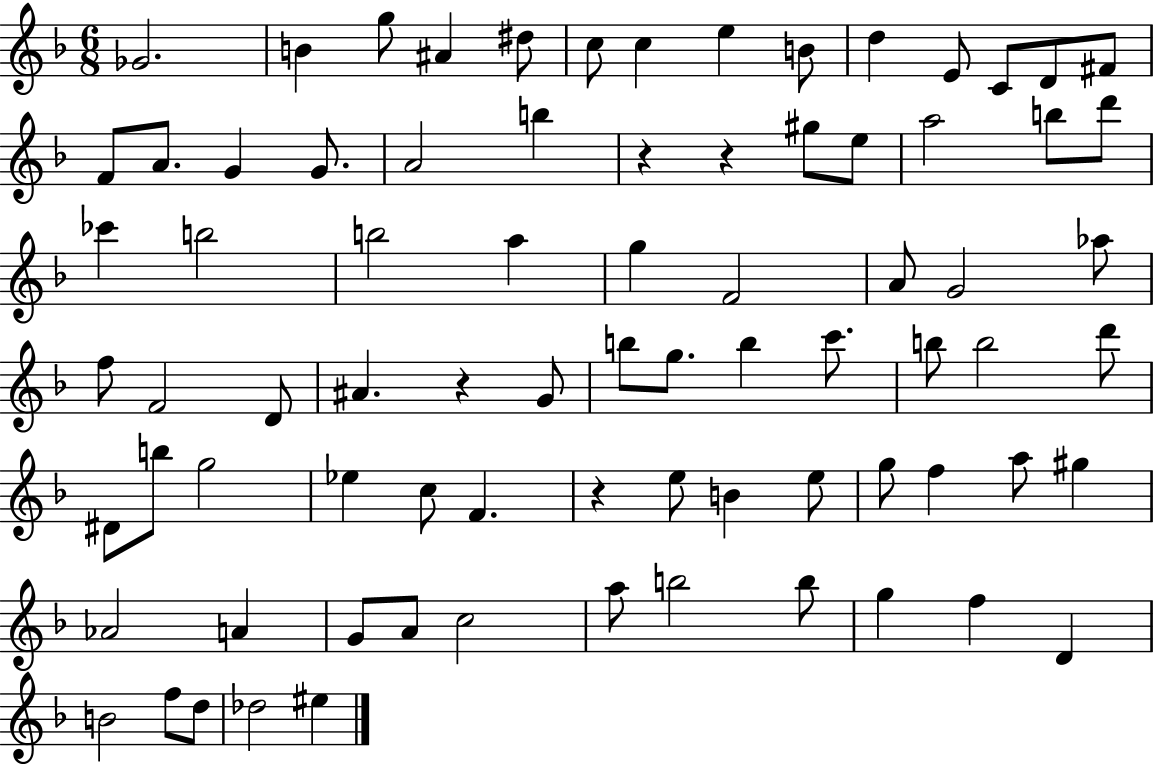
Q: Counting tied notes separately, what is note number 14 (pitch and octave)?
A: F#4